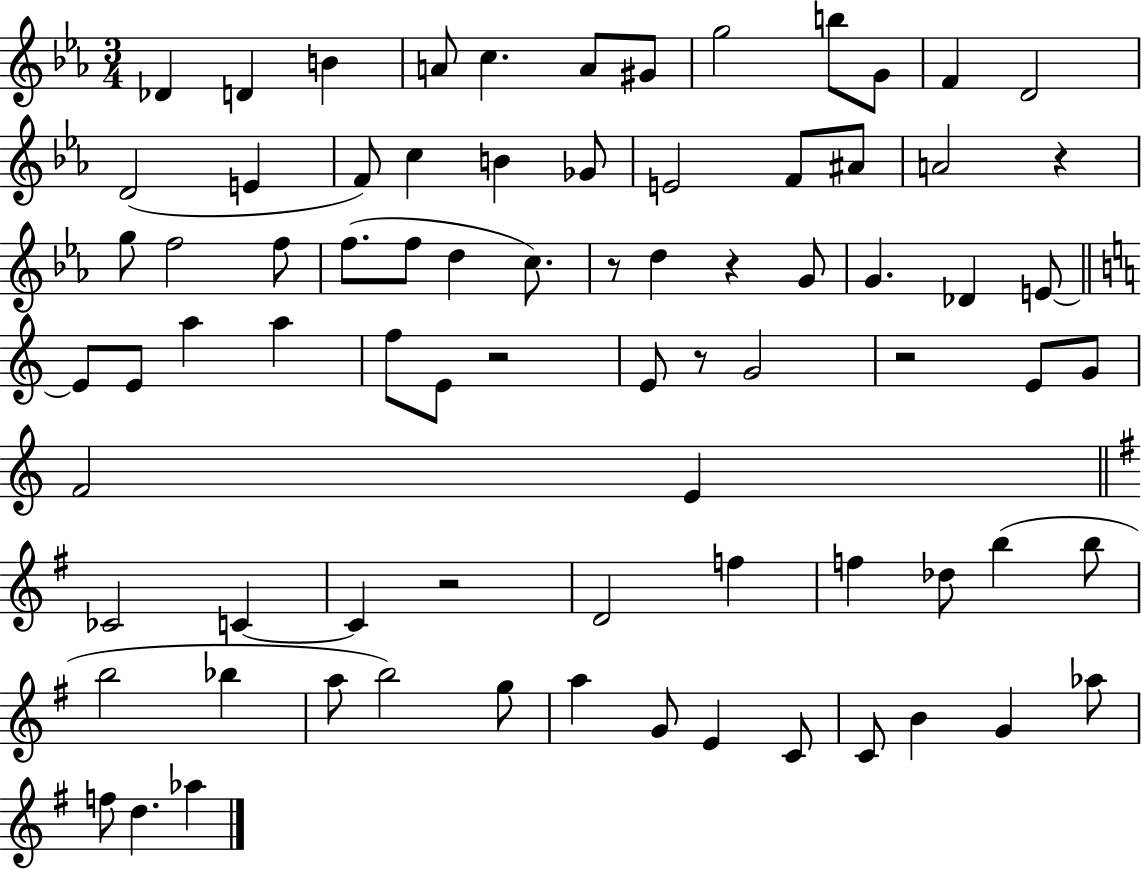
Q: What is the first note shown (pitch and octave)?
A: Db4